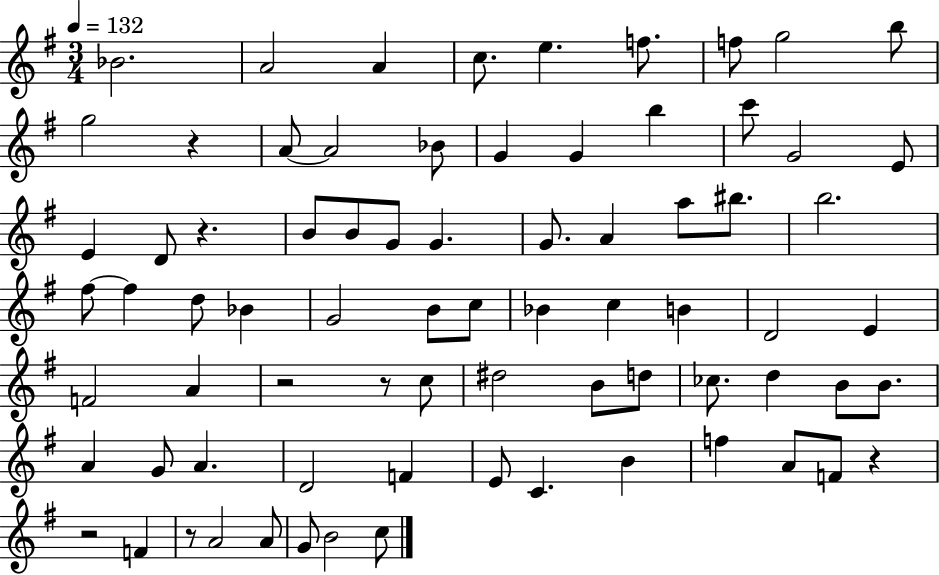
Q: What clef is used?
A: treble